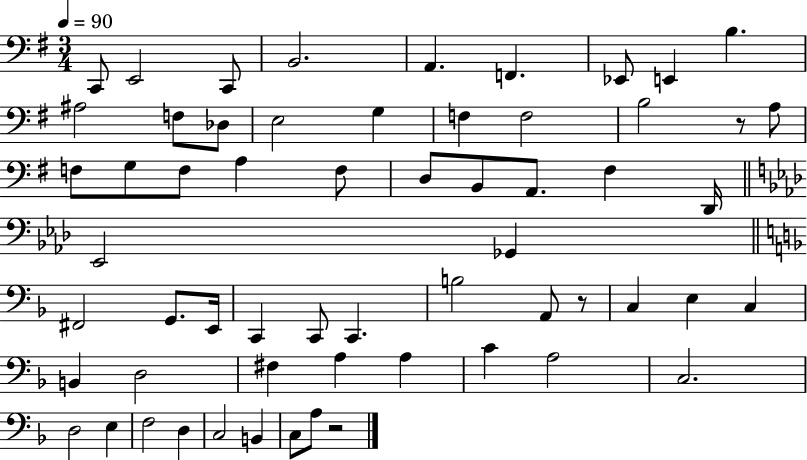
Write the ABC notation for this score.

X:1
T:
M:3/4
L:1/8
Q:1/4=90
K:G clef=bass
C,, E,,4 C,, | B,,6 | A,,3 =F,,3 | _E,, =E,,2 B,3 |
^A,4 =F, _D, | E,4 G,2 | =F,2 =F,4 | B,4 z A, |
=F, G, =F, A,2 =F, | D, B,, A,,3/2 F,2 D,,/2 ||
K:Fm clef=bass
E,,4 _G,,2 ||
K:Dm clef=bass
^F,,4 G,,3/2 E,,/2 | C,,2 C,, C,,3 | =B,4 A,, z | C,2 E,2 C,2 |
=B,,2 D,4 | ^F,2 A,2 A,2 | C2 A,4 | C,6 |
D,4 E,2 | F,4 D,2 | C,4 =B,,2 | C, A, z4 |]